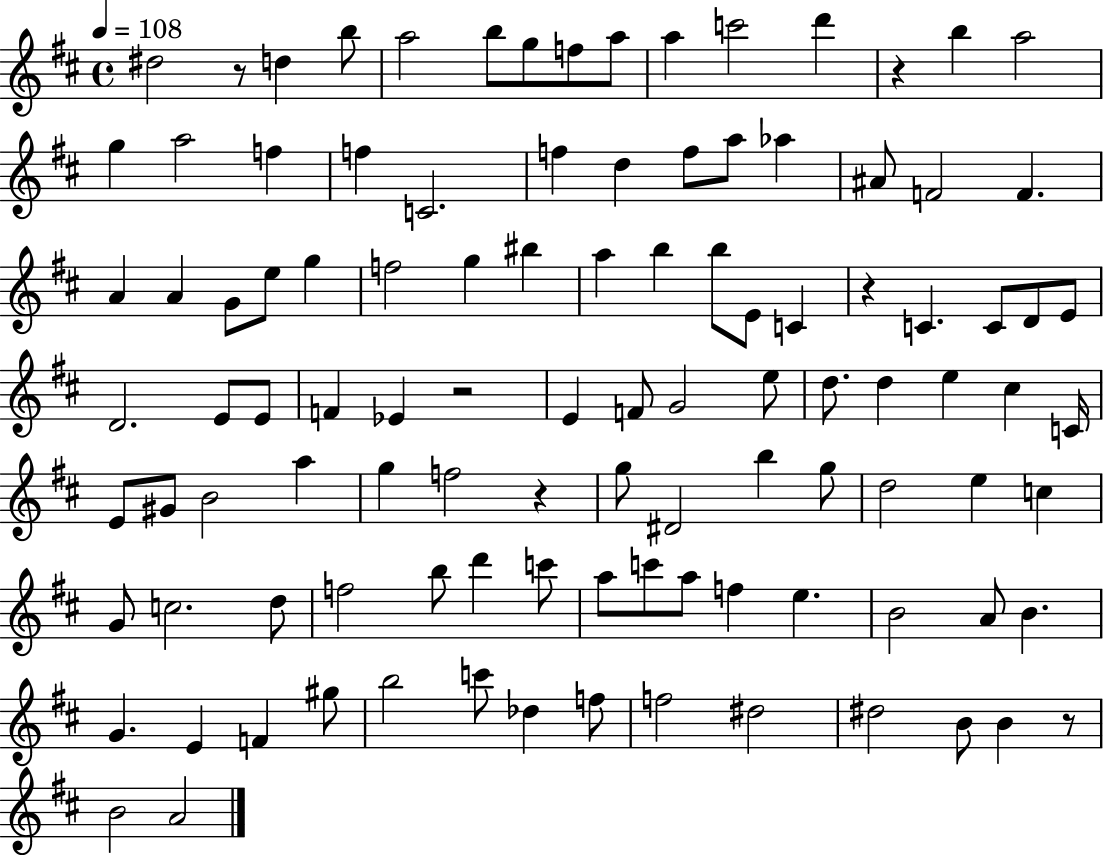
X:1
T:
M:C
L:1/8
Q:1/4=108
K:D
^d4 z =d2 b | a4 b g =f a | a2 =c'4 d'2 | z2 b2 a4 |
g2 a4 =f2 | =f2 =C6 | =f2 d2 =f a _a2 | ^A =F4 =F3 |
A2 A2 G e g2 | =f4 g2 ^b2 | a2 b2 b E =C2 | z2 =C3 =C D E |
D6 E E | =F2 _E2 z4 | E2 =F G4 e | d3/2 d2 e2 c2 =C/2 |
E ^G B4 a2 | g2 =f4 z2 | g ^D4 b2 g | d4 e2 =c2 |
G =c6 d | =f4 b d'2 =c' | a =c' a =f2 e3 | B4 A B3 |
G3 E2 =F2 ^g | b4 =c' _d2 =f | =f4 ^d4 | ^d4 B B2 z |
B4 A4 |]